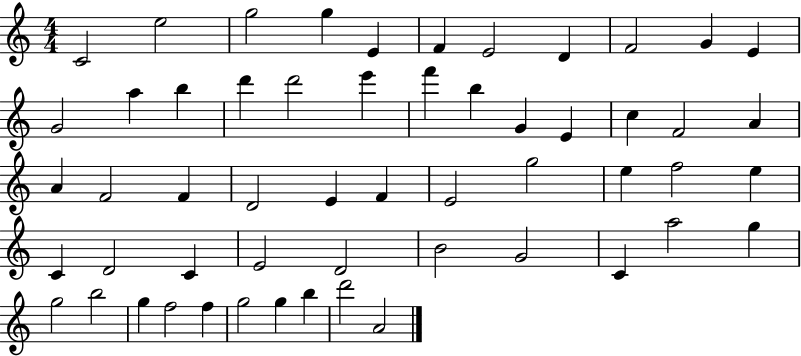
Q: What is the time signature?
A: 4/4